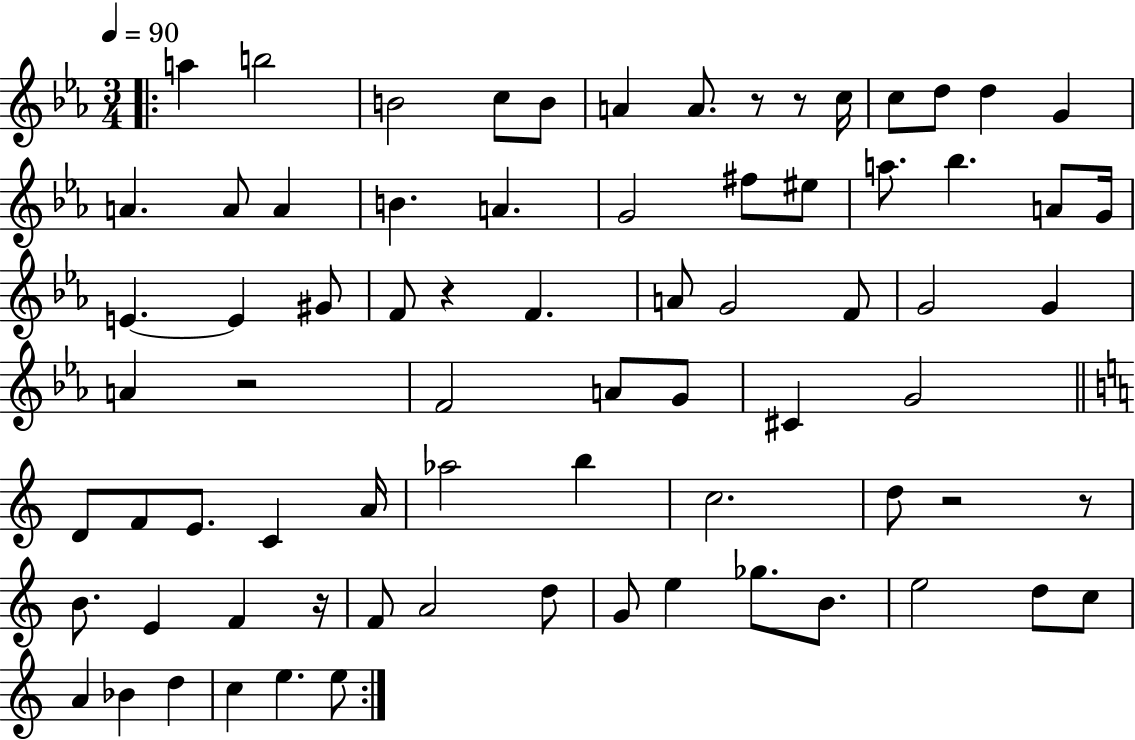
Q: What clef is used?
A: treble